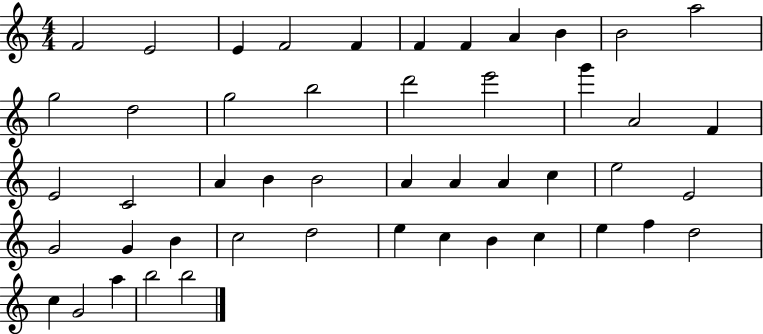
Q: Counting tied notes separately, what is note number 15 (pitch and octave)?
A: B5